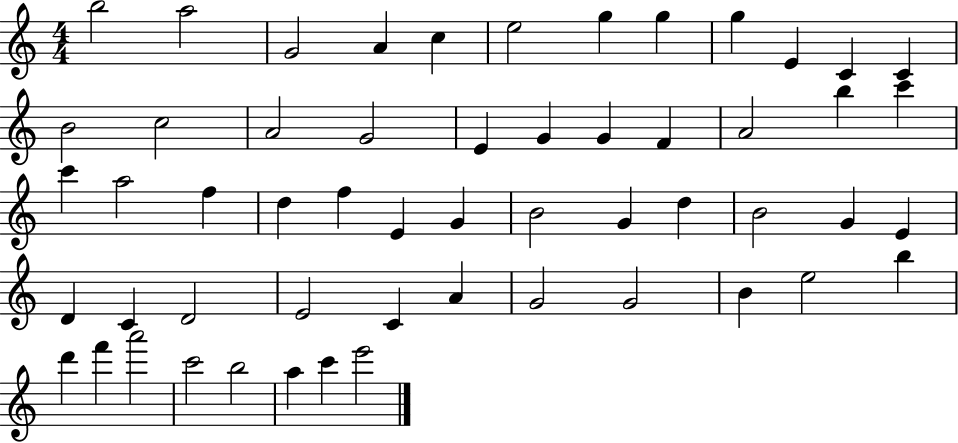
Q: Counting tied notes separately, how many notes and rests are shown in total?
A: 55